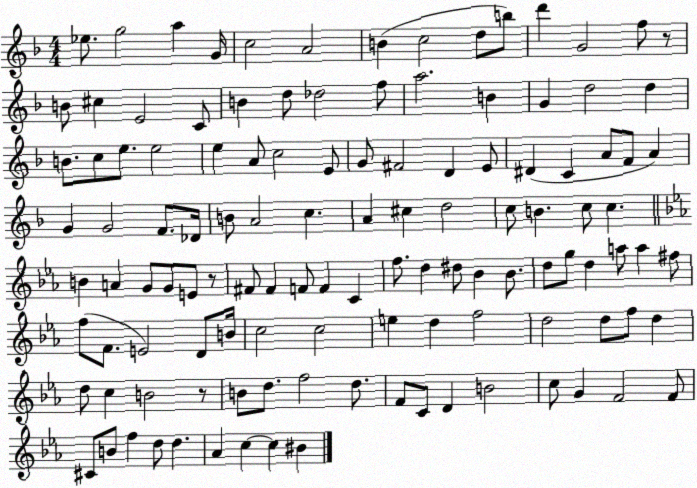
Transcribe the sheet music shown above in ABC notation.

X:1
T:
M:4/4
L:1/8
K:F
_e3/2 g4 a2 G/2 | c4 A4 | (=B2 c4 d =b) | d'2 G4 f z |
=B ^c2 E4 =C | =B2 d _d4 f | a6 =B2 | G2 d4 d2 |
=B3/2 c e3/2 e4 | e2 A c4 E | G ^F4 D2 E | (^D2 C2 A F A2) |
G2 G4 F3/2 _D/2 | =B A4 c3 | A2 ^c2 d4 | c =B3 c c3 ||
K:Eb
=B2 =A2 G G =E z | ^F ^F2 =F =F2 C2 | f3/2 d2 ^d B2 B3/2 | d g d2 =a =a2 ^f |
(f F3/2 =E4) D =B/2 | c4 c4 | =e2 d2 f4 | d4 d f d2 |
d c2 =B4 z | =B d3/2 f4 d3/2 | F C D2 =B4 | c G2 F4 F |
^C =B f2 d d3 | A2 c2- c2 ^B2 |]